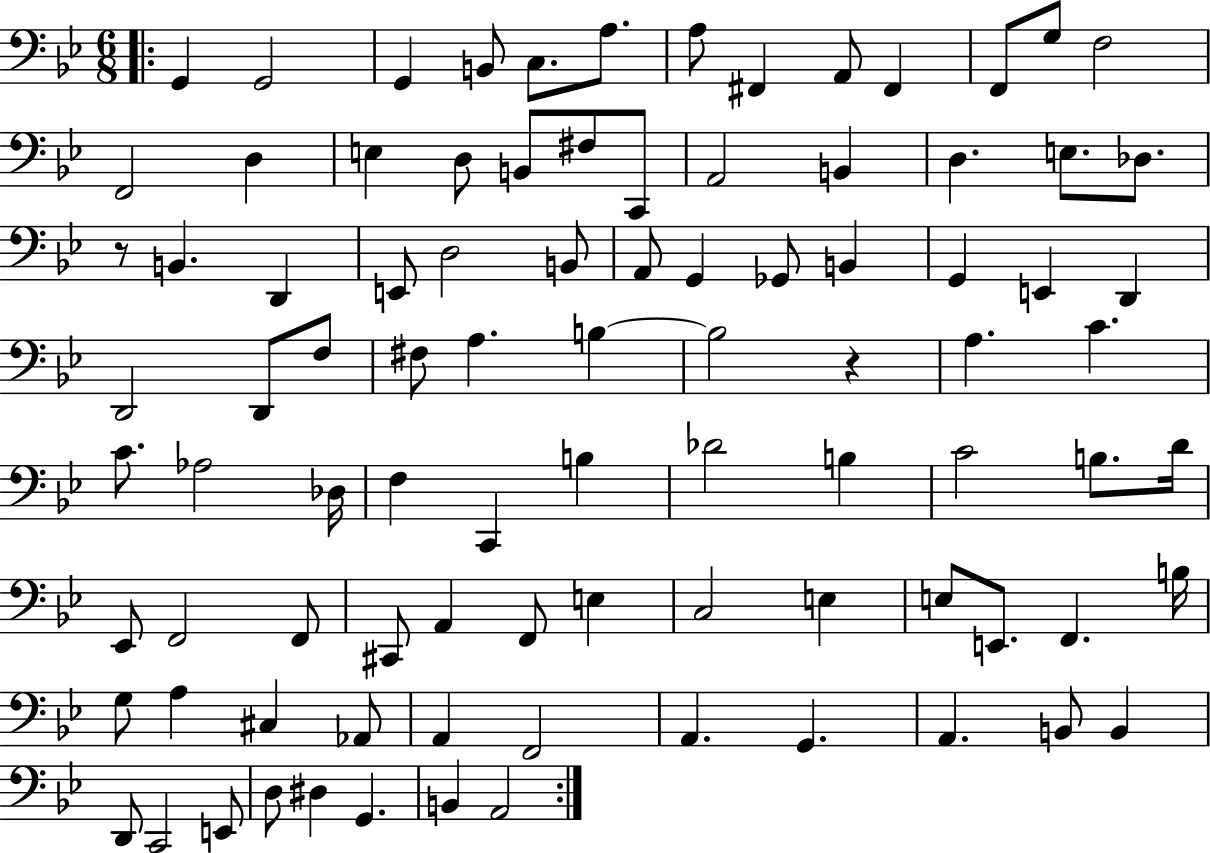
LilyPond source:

{
  \clef bass
  \numericTimeSignature
  \time 6/8
  \key bes \major
  \repeat volta 2 { \bar ".|:" g,4 g,2 | g,4 b,8 c8. a8. | a8 fis,4 a,8 fis,4 | f,8 g8 f2 | \break f,2 d4 | e4 d8 b,8 fis8 c,8 | a,2 b,4 | d4. e8. des8. | \break r8 b,4. d,4 | e,8 d2 b,8 | a,8 g,4 ges,8 b,4 | g,4 e,4 d,4 | \break d,2 d,8 f8 | fis8 a4. b4~ | b2 r4 | a4. c'4. | \break c'8. aes2 des16 | f4 c,4 b4 | des'2 b4 | c'2 b8. d'16 | \break ees,8 f,2 f,8 | cis,8 a,4 f,8 e4 | c2 e4 | e8 e,8. f,4. b16 | \break g8 a4 cis4 aes,8 | a,4 f,2 | a,4. g,4. | a,4. b,8 b,4 | \break d,8 c,2 e,8 | d8 dis4 g,4. | b,4 a,2 | }
}